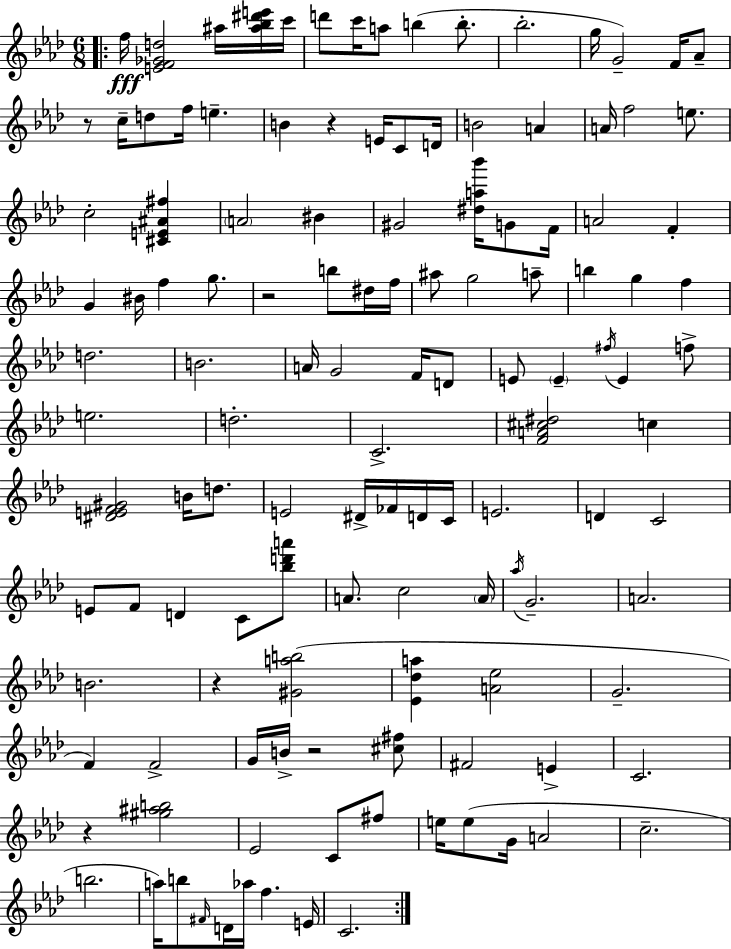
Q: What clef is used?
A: treble